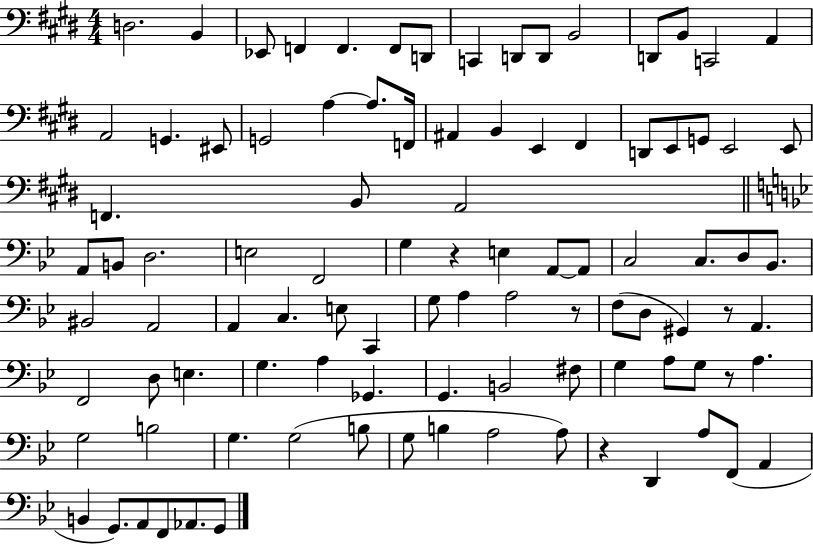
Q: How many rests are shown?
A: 5